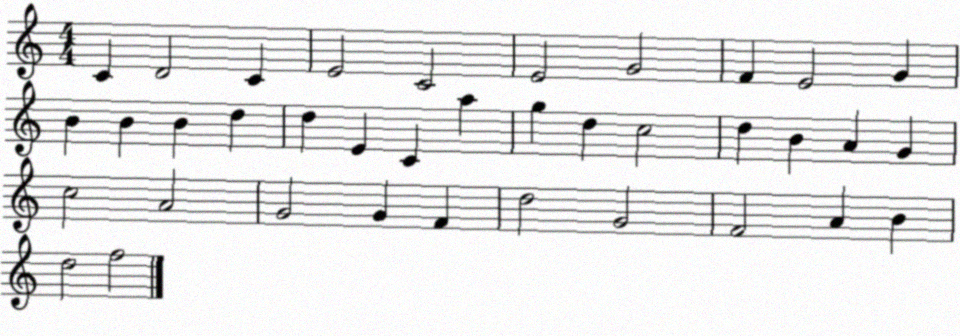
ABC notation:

X:1
T:
M:4/4
L:1/8
K:C
C2 D4 C2 | E4 C4 | E4 G4 | F2 E4 G2 |
B2 B2 B2 d2 | d2 E2 C2 a2 | g2 d2 c4 | d2 B2 A2 G2 |
c4 A4 | G4 G2 F2 | d4 G4 | F4 A2 B2 |
d4 f4 |]